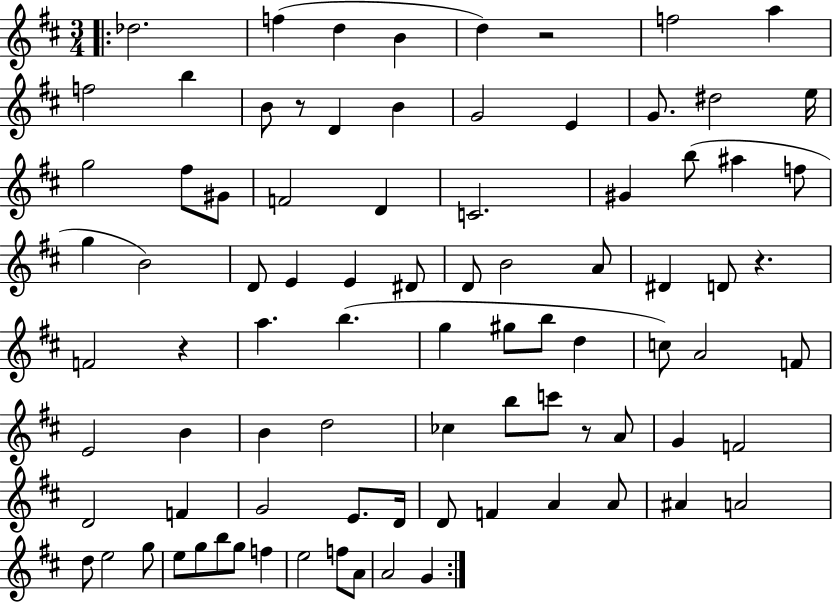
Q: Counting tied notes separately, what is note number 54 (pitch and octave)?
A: B5